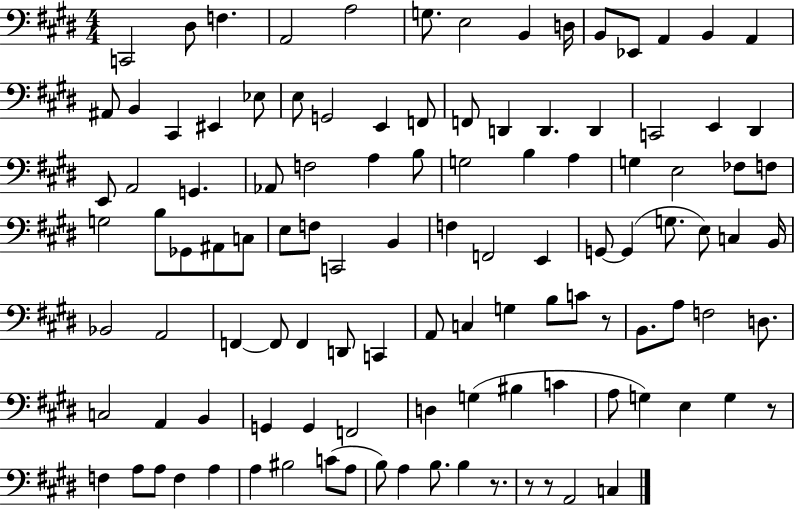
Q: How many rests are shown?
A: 5